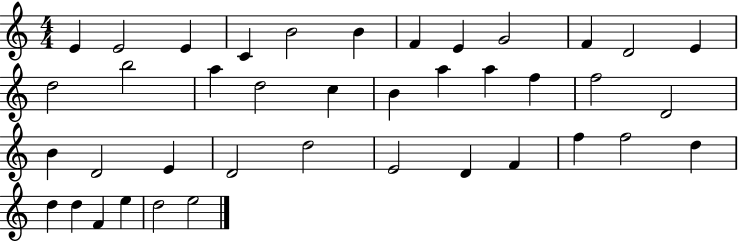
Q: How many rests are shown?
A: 0